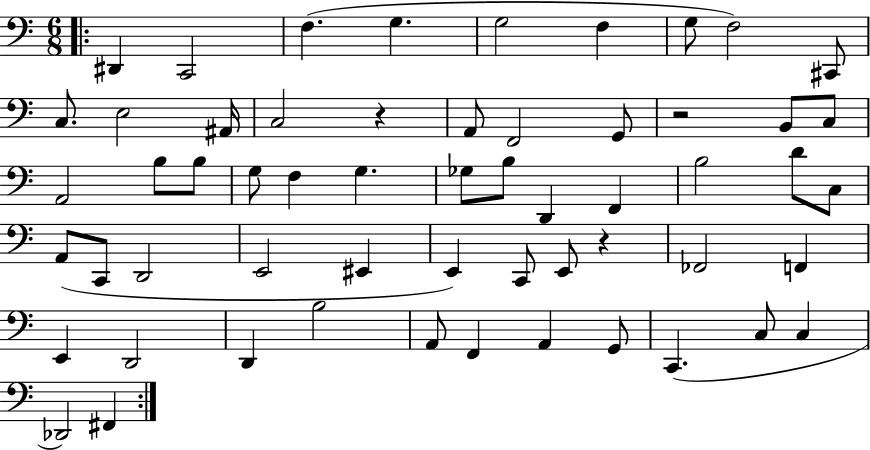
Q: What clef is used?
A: bass